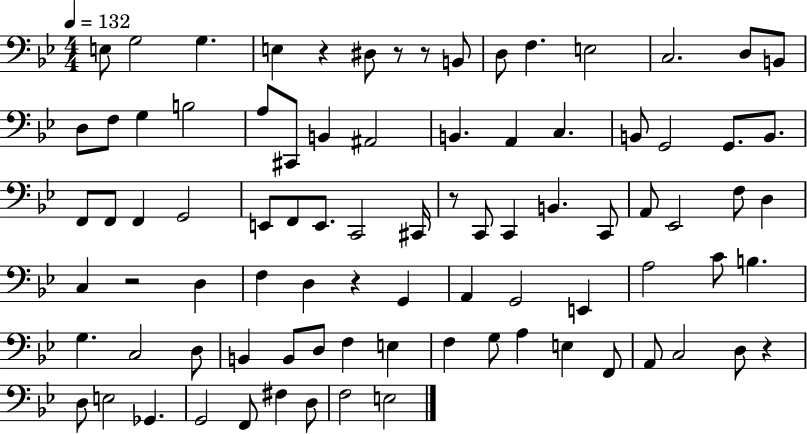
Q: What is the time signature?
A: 4/4